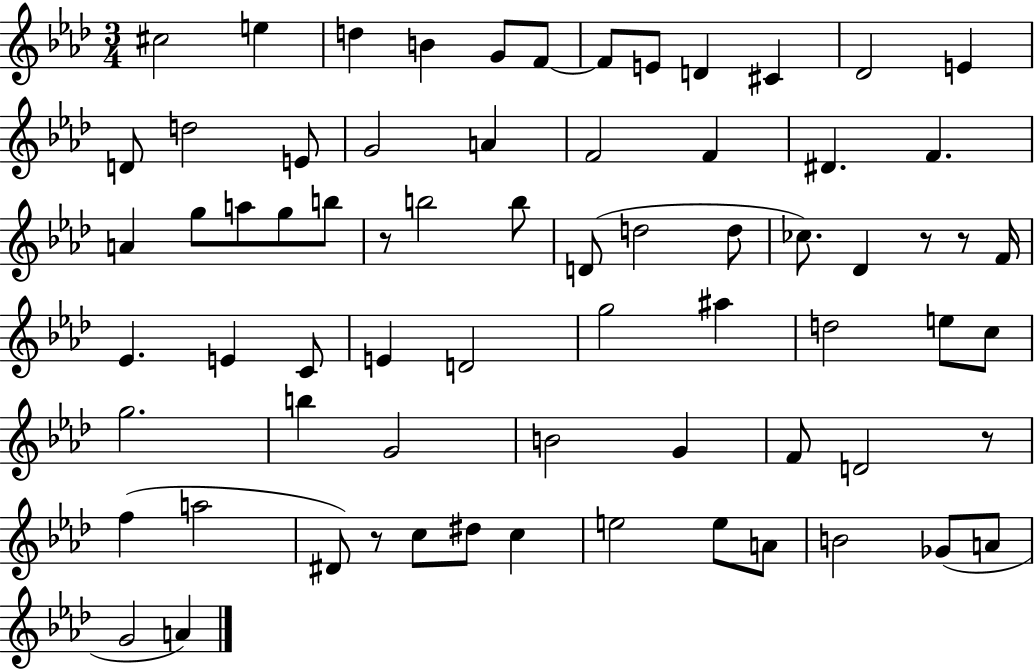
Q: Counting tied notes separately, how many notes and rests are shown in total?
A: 70